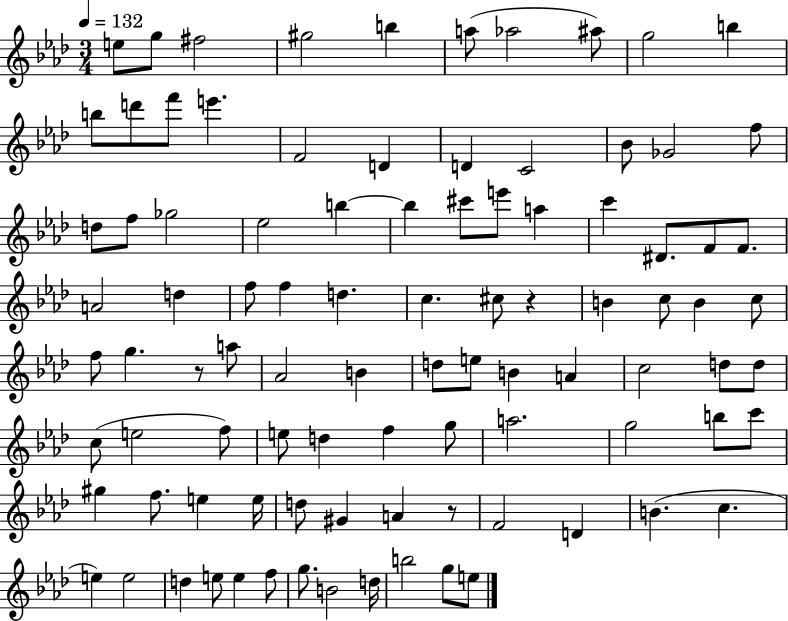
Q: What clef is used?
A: treble